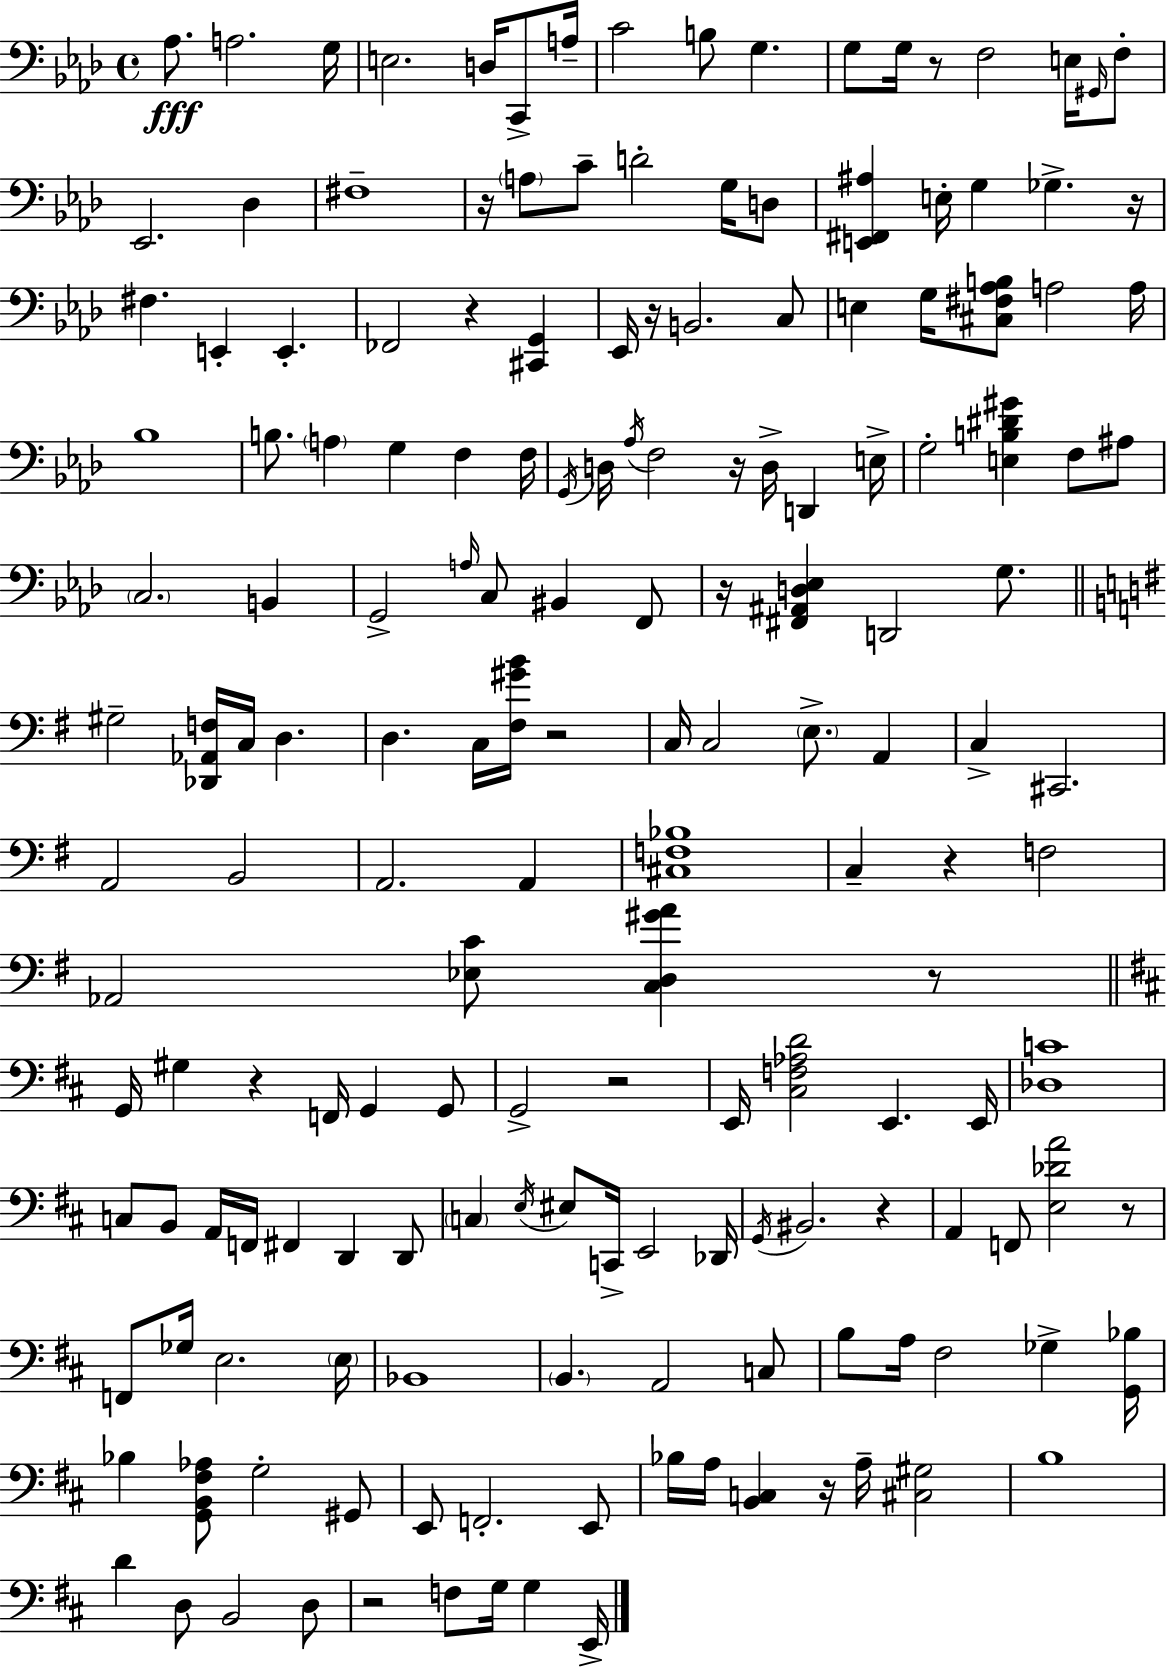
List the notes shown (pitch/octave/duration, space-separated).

Ab3/e. A3/h. G3/s E3/h. D3/s C2/e A3/s C4/h B3/e G3/q. G3/e G3/s R/e F3/h E3/s {G#2/s} F3/e Eb2/h. Db3/q F#3/w R/s A3/e C4/e D4/h G3/s D3/e [E2,F#2,A#3]/q E3/s G3/q Gb3/q. R/s F#3/q. E2/q E2/q. Fb2/h R/q [C#2,G2]/q Eb2/s R/s B2/h. C3/e E3/q G3/s [C#3,F#3,Ab3,B3]/e A3/h A3/s Bb3/w B3/e. A3/q G3/q F3/q F3/s {G2/s} D3/s {Ab3/s} F3/h R/s D3/s D2/q E3/s G3/h [E3,B3,D#4,G#4]/q F3/e A#3/e C3/h. B2/q G2/h {A3/s} C3/e B#2/q F2/e R/s [F#2,A#2,D3,Eb3]/q D2/h G3/e. G#3/h [Db2,Ab2,F3]/s C3/s D3/q. D3/q. C3/s [F#3,G#4,B4]/s R/h C3/s C3/h E3/e. A2/q C3/q C#2/h. A2/h B2/h A2/h. A2/q [C#3,F3,Bb3]/w C3/q R/q F3/h Ab2/h [Eb3,C4]/e [C3,D3,G#4,A4]/q R/e G2/s G#3/q R/q F2/s G2/q G2/e G2/h R/h E2/s [C#3,F3,Ab3,D4]/h E2/q. E2/s [Db3,C4]/w C3/e B2/e A2/s F2/s F#2/q D2/q D2/e C3/q {E3/s} E#3/e C2/s E2/h Db2/s {G2/s} B#2/h. R/q A2/q F2/e [E3,Db4,A4]/h R/e F2/e Gb3/s E3/h. E3/s Bb2/w B2/q. A2/h C3/e B3/e A3/s F#3/h Gb3/q [G2,Bb3]/s Bb3/q [G2,B2,F#3,Ab3]/e G3/h G#2/e E2/e F2/h. E2/e Bb3/s A3/s [B2,C3]/q R/s A3/s [C#3,G#3]/h B3/w D4/q D3/e B2/h D3/e R/h F3/e G3/s G3/q E2/s